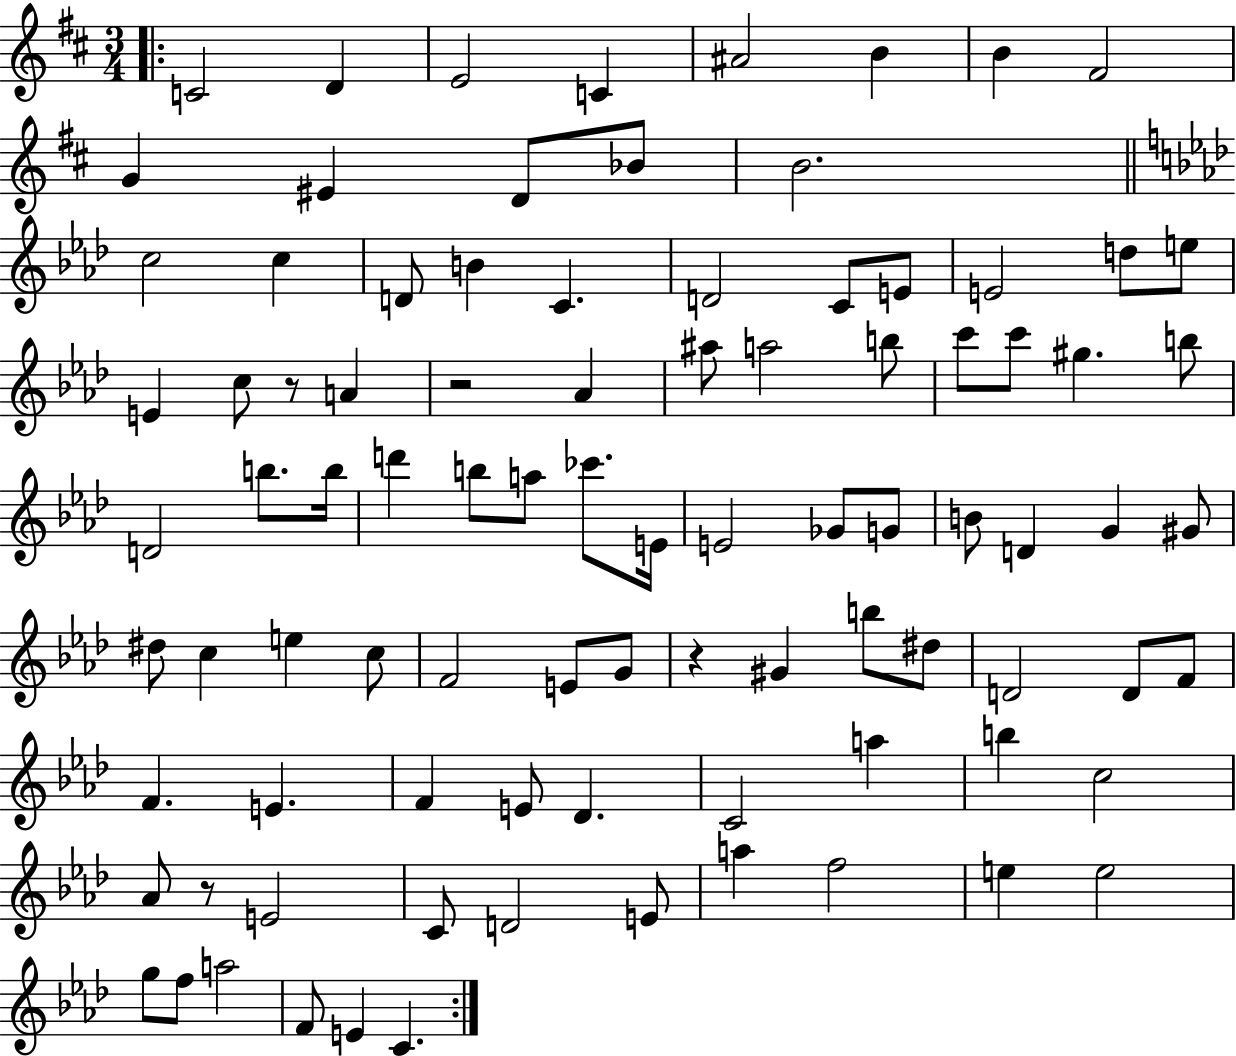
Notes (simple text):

C4/h D4/q E4/h C4/q A#4/h B4/q B4/q F#4/h G4/q E#4/q D4/e Bb4/e B4/h. C5/h C5/q D4/e B4/q C4/q. D4/h C4/e E4/e E4/h D5/e E5/e E4/q C5/e R/e A4/q R/h Ab4/q A#5/e A5/h B5/e C6/e C6/e G#5/q. B5/e D4/h B5/e. B5/s D6/q B5/e A5/e Cb6/e. E4/s E4/h Gb4/e G4/e B4/e D4/q G4/q G#4/e D#5/e C5/q E5/q C5/e F4/h E4/e G4/e R/q G#4/q B5/e D#5/e D4/h D4/e F4/e F4/q. E4/q. F4/q E4/e Db4/q. C4/h A5/q B5/q C5/h Ab4/e R/e E4/h C4/e D4/h E4/e A5/q F5/h E5/q E5/h G5/e F5/e A5/h F4/e E4/q C4/q.